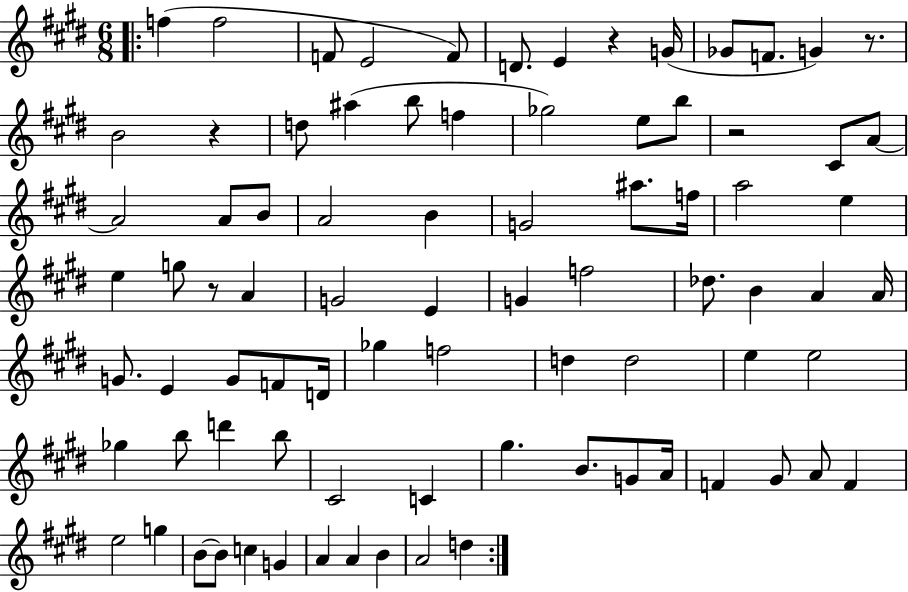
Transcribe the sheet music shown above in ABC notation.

X:1
T:
M:6/8
L:1/8
K:E
|: (=f2 =f4 | =F E4 =F) | =D3/2 E2 z2 (=G/2 | _G =F3/2 =G2) z3/2 |
B4 z2 | =d (^a2 b =f2 | _g4) e b | z4 C A- |
A4 A B | A4 B2 | =G4 ^a3/2 =f/2 | a4 e2 |
e2 =g z A2 | =G4 E2 | =G2 =f4 | _d3/2 B2 A2 A/2 |
=G3/2 E2 =G =F =D/2 | _g2 =f4 | =d2 =d4 | e2 e4 |
_g2 b =d'2 b | C4 =C2 | g3 B3/2 =G A/2 | =F2 G A =F2 |
e4 =g2 | B- B =c2 =G2 | A2 A2 B2 | A4 =d2 :|